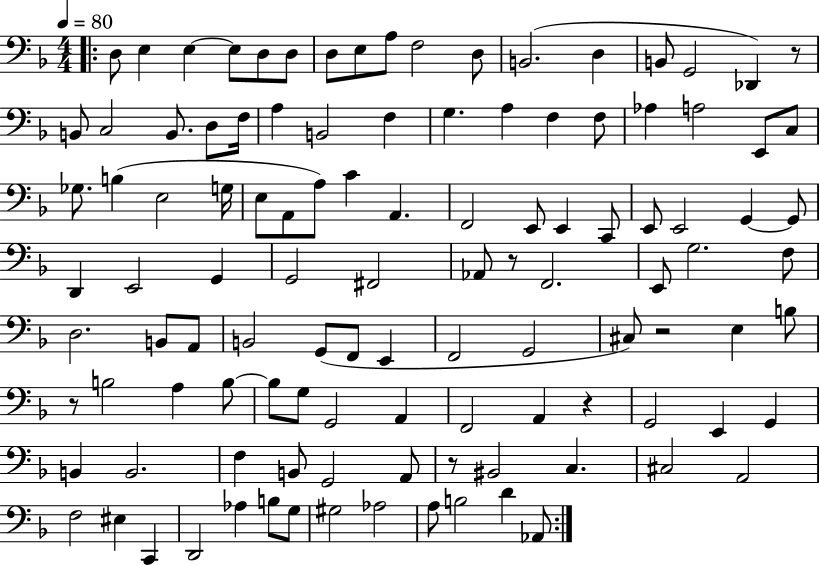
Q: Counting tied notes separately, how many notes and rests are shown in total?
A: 112